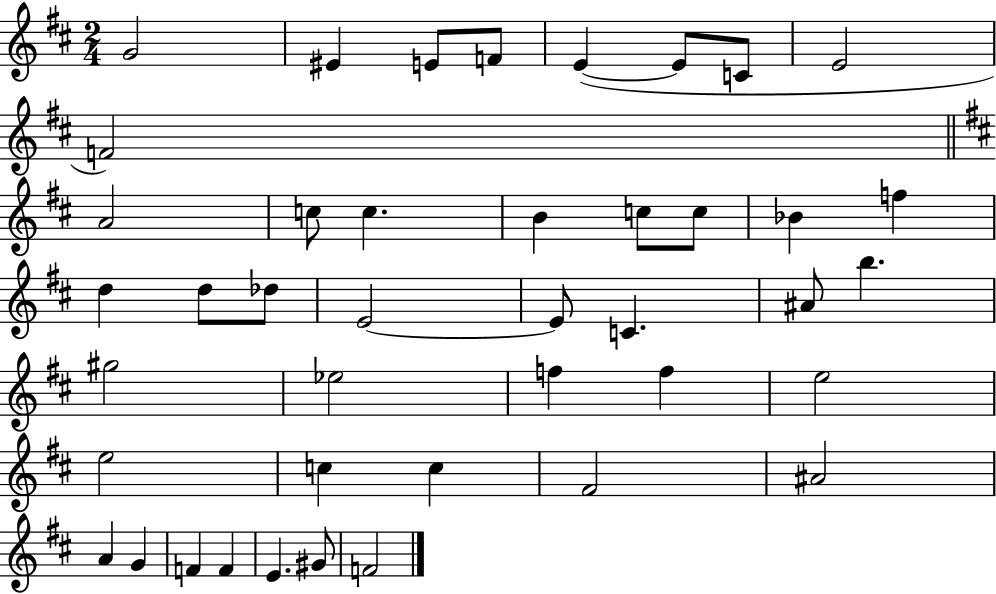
G4/h E#4/q E4/e F4/e E4/q E4/e C4/e E4/h F4/h A4/h C5/e C5/q. B4/q C5/e C5/e Bb4/q F5/q D5/q D5/e Db5/e E4/h E4/e C4/q. A#4/e B5/q. G#5/h Eb5/h F5/q F5/q E5/h E5/h C5/q C5/q F#4/h A#4/h A4/q G4/q F4/q F4/q E4/q. G#4/e F4/h